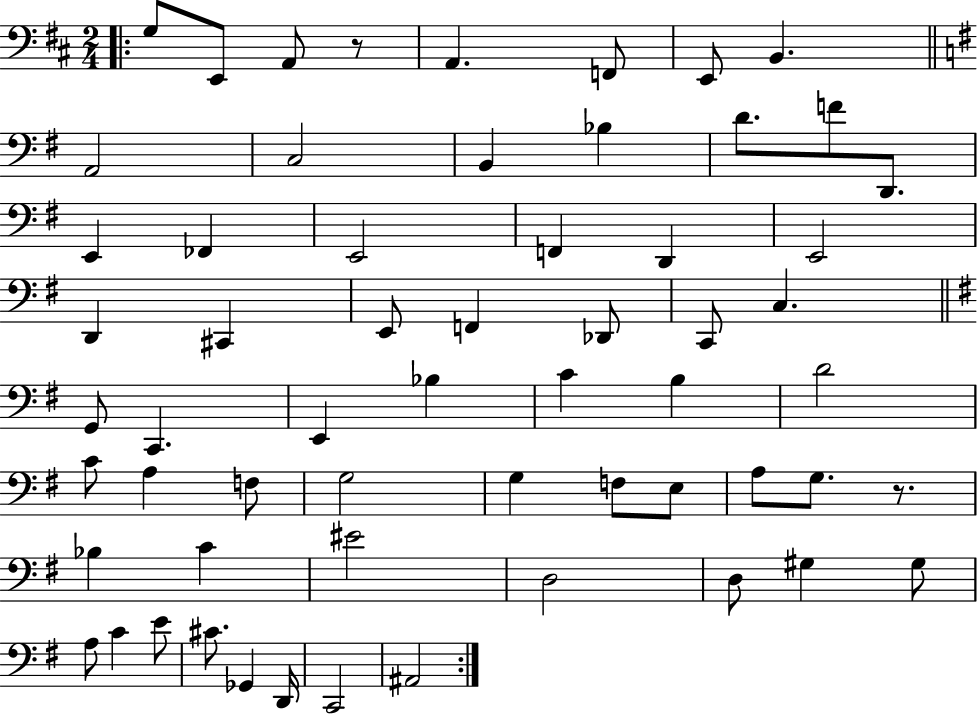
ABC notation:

X:1
T:
M:2/4
L:1/8
K:D clef=bass
|: G, E,, A,, z | A,,3 =F,, | E,, B,,3 ||
K:G clef=bass
A,,4 | C,4 | B,,2 _B,2 | D3/2 =F D,,3/2 |
E,,2 _F,,2 | E,,4 | =F,,2 D,,2 | E,,4 |
D,,2 ^C,,2 | E,, =F,,2 _D,, | C,, C,3 ||
K:G clef=bass
G,, C,,3 | E,,2 _B,2 | C2 B,2 | D4 |
C A,2 =F, | G,4 | G,2 =F, E, | A, G,3/2 z3/2 |
_B,2 C2 | ^E4 | D,4 | D, ^G,2 ^G, |
A, C2 E | ^C3/2 _G,,2 D,,/2 | C,,4 | ^A,,4 :|